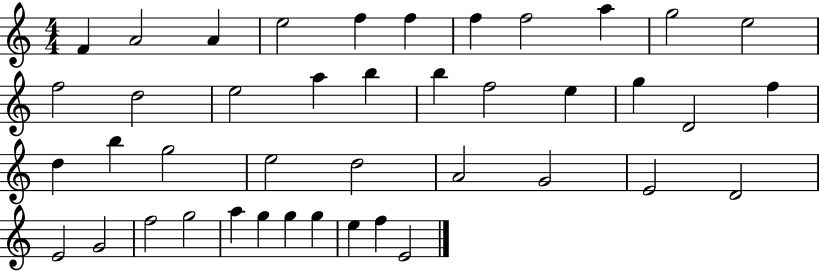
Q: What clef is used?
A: treble